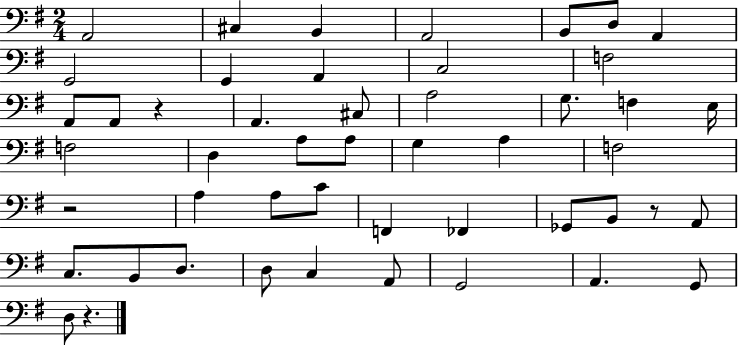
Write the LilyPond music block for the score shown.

{
  \clef bass
  \numericTimeSignature
  \time 2/4
  \key g \major
  a,2 | cis4 b,4 | a,2 | b,8 d8 a,4 | \break g,2 | g,4 a,4 | c2 | f2 | \break a,8 a,8 r4 | a,4. cis8 | a2 | g8. f4 e16 | \break f2 | d4 a8 a8 | g4 a4 | f2 | \break r2 | a4 a8 c'8 | f,4 fes,4 | ges,8 b,8 r8 a,8 | \break c8. b,8 d8. | d8 c4 a,8 | g,2 | a,4. g,8 | \break d8 r4. | \bar "|."
}